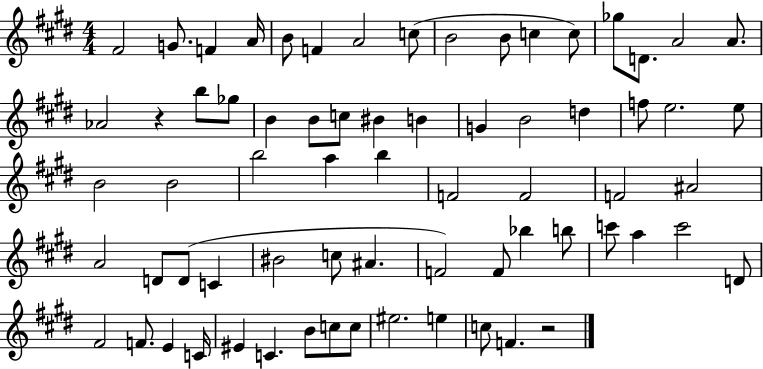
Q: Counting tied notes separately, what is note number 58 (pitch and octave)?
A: C4